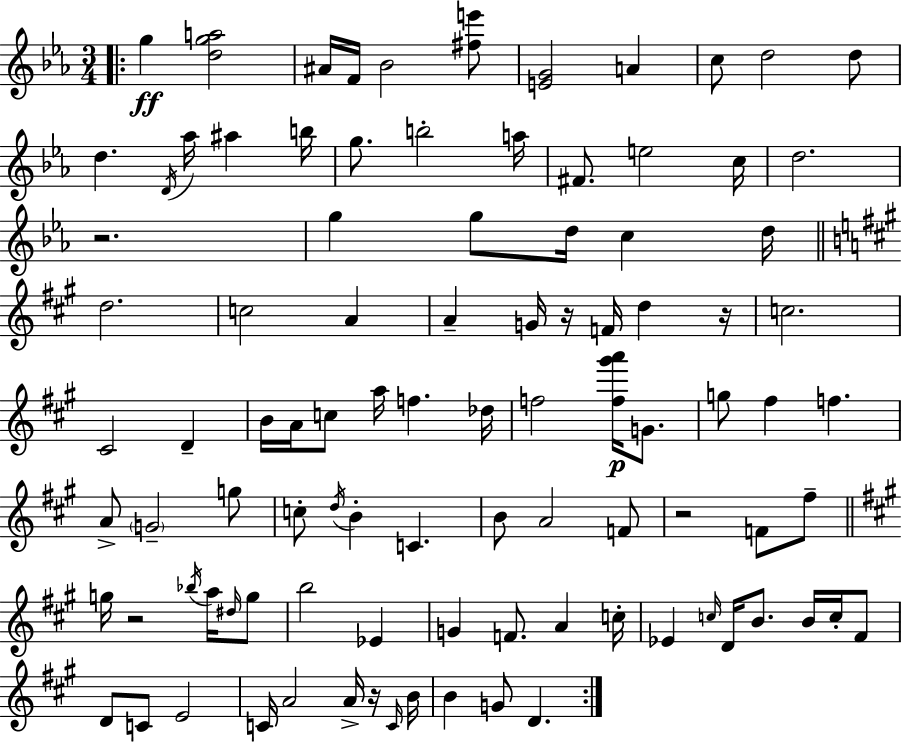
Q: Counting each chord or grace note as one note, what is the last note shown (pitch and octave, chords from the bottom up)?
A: D4